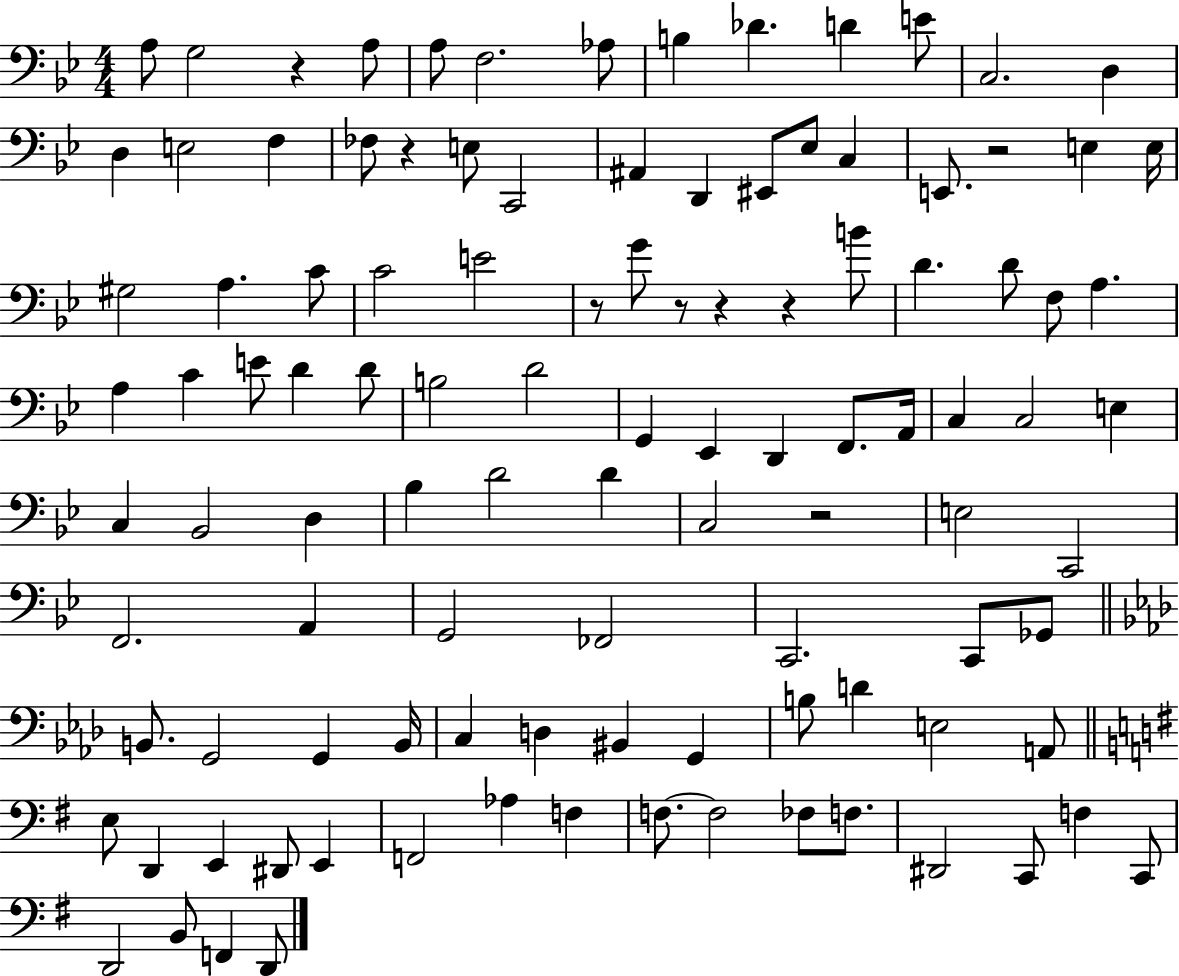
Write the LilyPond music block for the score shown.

{
  \clef bass
  \numericTimeSignature
  \time 4/4
  \key bes \major
  a8 g2 r4 a8 | a8 f2. aes8 | b4 des'4. d'4 e'8 | c2. d4 | \break d4 e2 f4 | fes8 r4 e8 c,2 | ais,4 d,4 eis,8 ees8 c4 | e,8. r2 e4 e16 | \break gis2 a4. c'8 | c'2 e'2 | r8 g'8 r8 r4 r4 b'8 | d'4. d'8 f8 a4. | \break a4 c'4 e'8 d'4 d'8 | b2 d'2 | g,4 ees,4 d,4 f,8. a,16 | c4 c2 e4 | \break c4 bes,2 d4 | bes4 d'2 d'4 | c2 r2 | e2 c,2 | \break f,2. a,4 | g,2 fes,2 | c,2. c,8 ges,8 | \bar "||" \break \key aes \major b,8. g,2 g,4 b,16 | c4 d4 bis,4 g,4 | b8 d'4 e2 a,8 | \bar "||" \break \key e \minor e8 d,4 e,4 dis,8 e,4 | f,2 aes4 f4 | f8.~ f2 fes8 f8. | dis,2 c,8 f4 c,8 | \break d,2 b,8 f,4 d,8 | \bar "|."
}